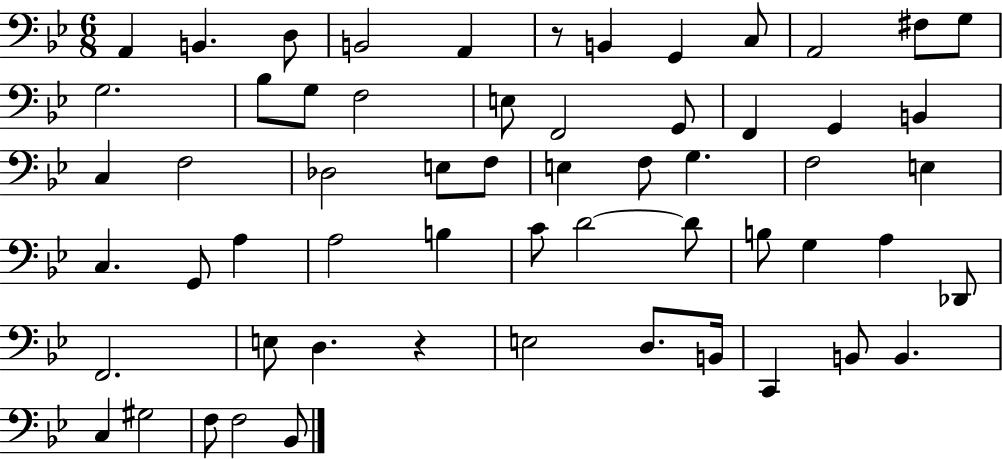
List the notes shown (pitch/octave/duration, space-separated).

A2/q B2/q. D3/e B2/h A2/q R/e B2/q G2/q C3/e A2/h F#3/e G3/e G3/h. Bb3/e G3/e F3/h E3/e F2/h G2/e F2/q G2/q B2/q C3/q F3/h Db3/h E3/e F3/e E3/q F3/e G3/q. F3/h E3/q C3/q. G2/e A3/q A3/h B3/q C4/e D4/h D4/e B3/e G3/q A3/q Db2/e F2/h. E3/e D3/q. R/q E3/h D3/e. B2/s C2/q B2/e B2/q. C3/q G#3/h F3/e F3/h Bb2/e